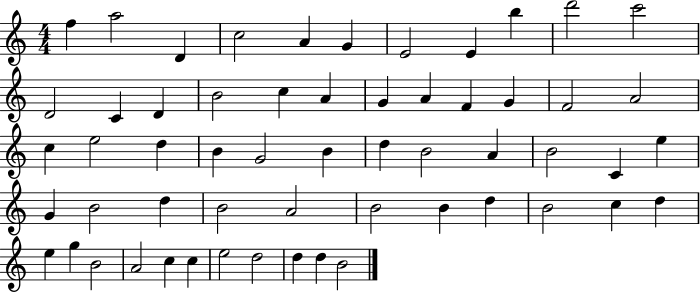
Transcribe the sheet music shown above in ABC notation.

X:1
T:
M:4/4
L:1/8
K:C
f2 a4 D2 | c4 A2 G2 | E4 E2 b2 | d'4 c'4 |
D4 C2 D2 | B4 c2 A2 | G2 A2 F2 G2 | F4 A4 |
c2 e4 d2 | B2 G4 B2 | d2 B4 A2 | B4 C2 e2 |
G2 B4 d2 | B4 A4 | B4 B2 d2 | B4 c2 d2 |
e2 g2 B4 | A4 c2 c2 | e4 d4 | d2 d2 B4 |]